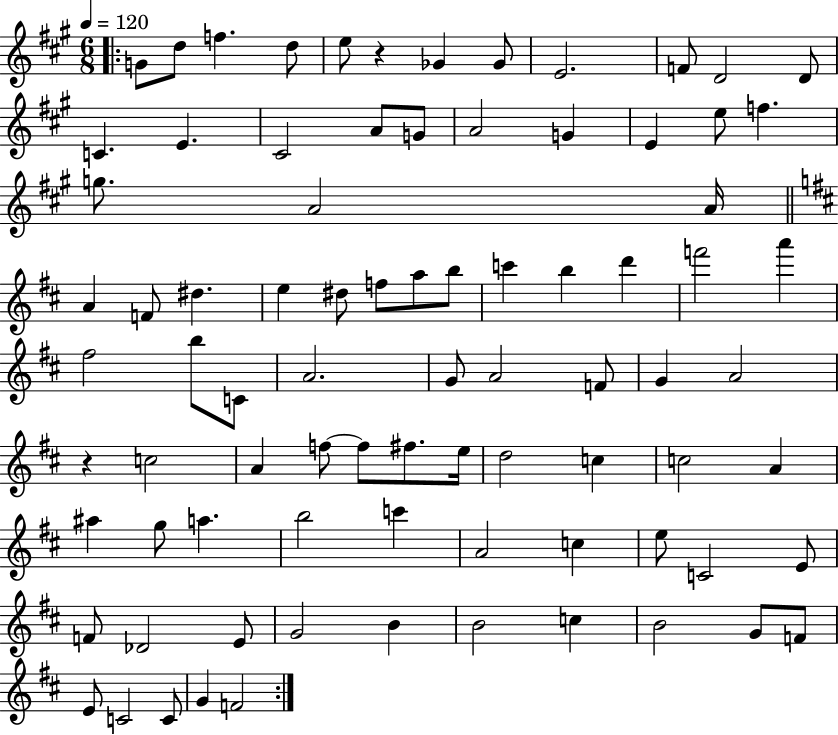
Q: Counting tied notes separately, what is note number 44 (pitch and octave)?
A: F4